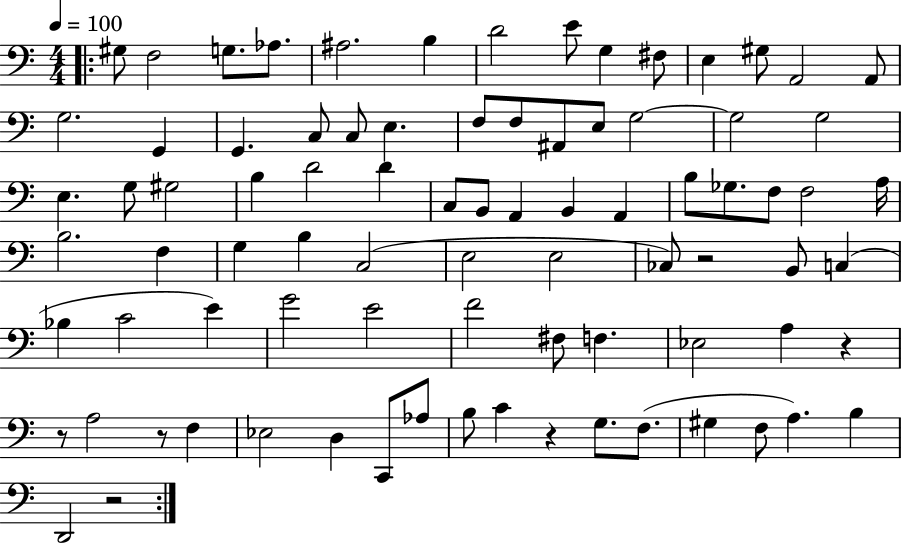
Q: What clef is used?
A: bass